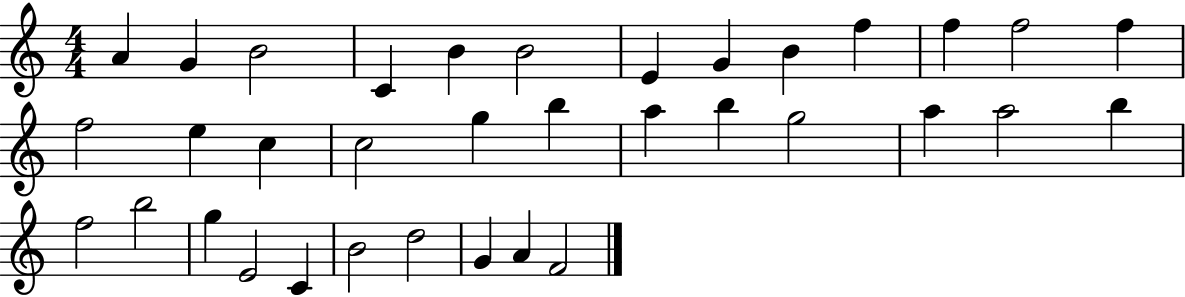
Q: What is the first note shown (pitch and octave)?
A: A4